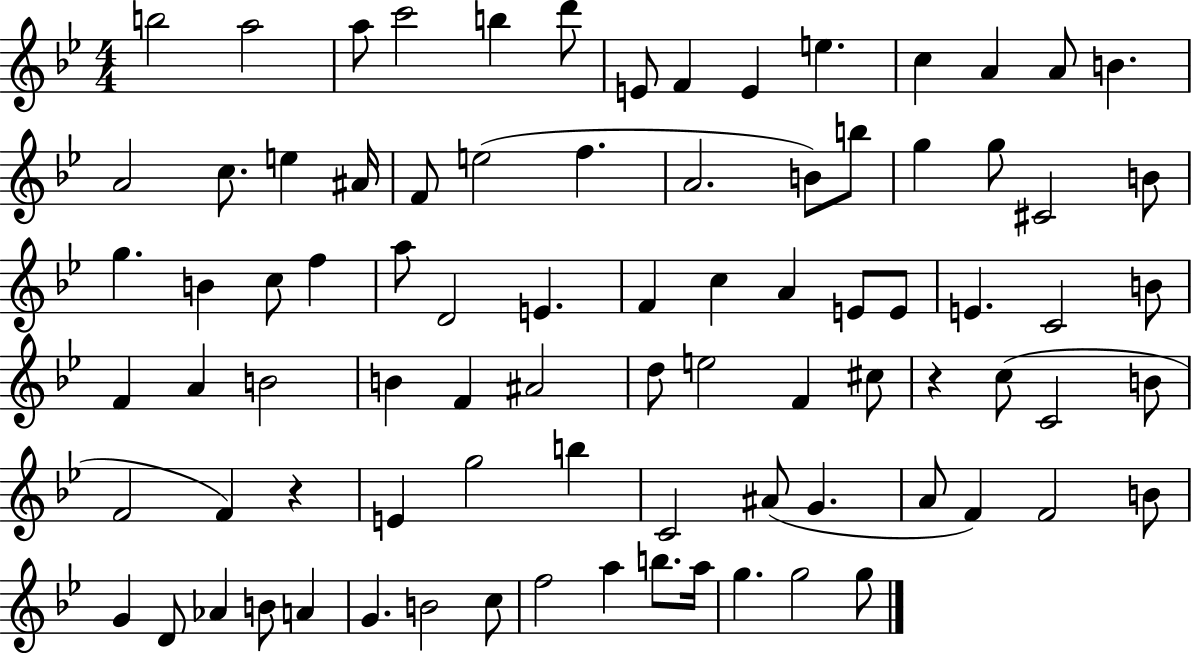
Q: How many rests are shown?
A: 2